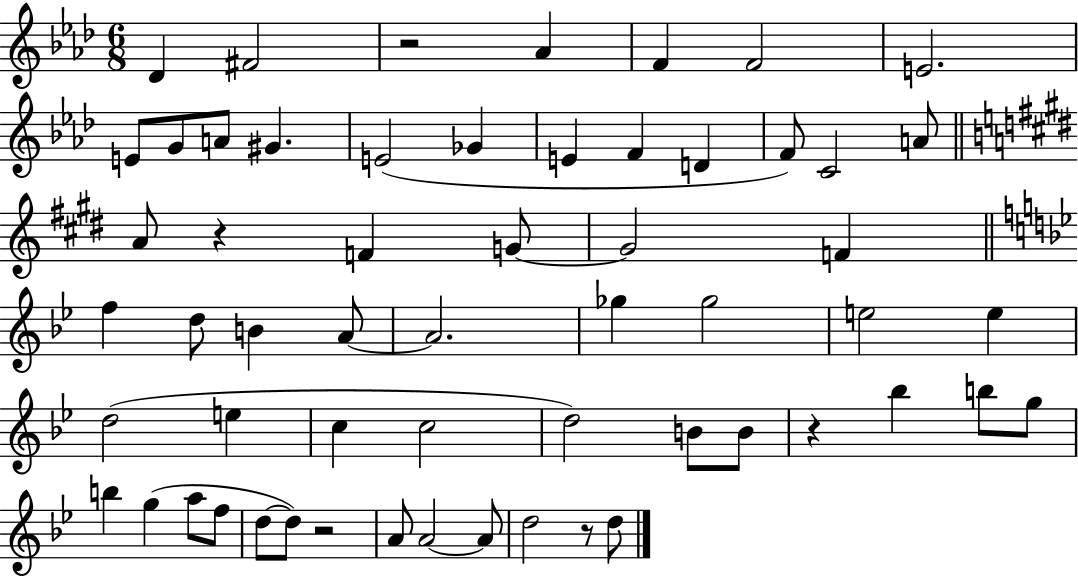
{
  \clef treble
  \numericTimeSignature
  \time 6/8
  \key aes \major
  des'4 fis'2 | r2 aes'4 | f'4 f'2 | e'2. | \break e'8 g'8 a'8 gis'4. | e'2( ges'4 | e'4 f'4 d'4 | f'8) c'2 a'8 | \break \bar "||" \break \key e \major a'8 r4 f'4 g'8~ | g'2 f'4 | \bar "||" \break \key g \minor f''4 d''8 b'4 a'8~ | a'2. | ges''4 ges''2 | e''2 e''4 | \break d''2( e''4 | c''4 c''2 | d''2) b'8 b'8 | r4 bes''4 b''8 g''8 | \break b''4 g''4( a''8 f''8 | d''8~ d''8) r2 | a'8 a'2~ a'8 | d''2 r8 d''8 | \break \bar "|."
}